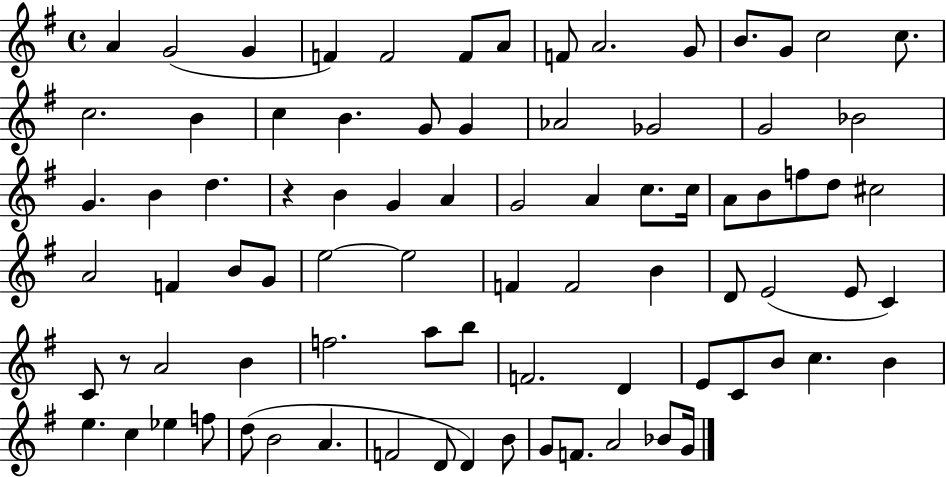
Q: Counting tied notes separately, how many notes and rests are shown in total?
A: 83